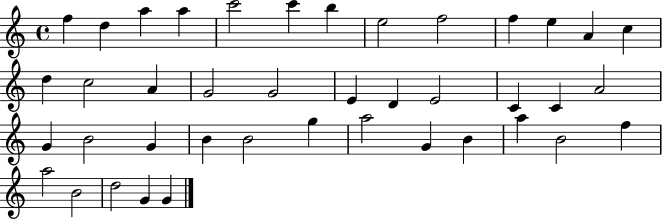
{
  \clef treble
  \time 4/4
  \defaultTimeSignature
  \key c \major
  f''4 d''4 a''4 a''4 | c'''2 c'''4 b''4 | e''2 f''2 | f''4 e''4 a'4 c''4 | \break d''4 c''2 a'4 | g'2 g'2 | e'4 d'4 e'2 | c'4 c'4 a'2 | \break g'4 b'2 g'4 | b'4 b'2 g''4 | a''2 g'4 b'4 | a''4 b'2 f''4 | \break a''2 b'2 | d''2 g'4 g'4 | \bar "|."
}